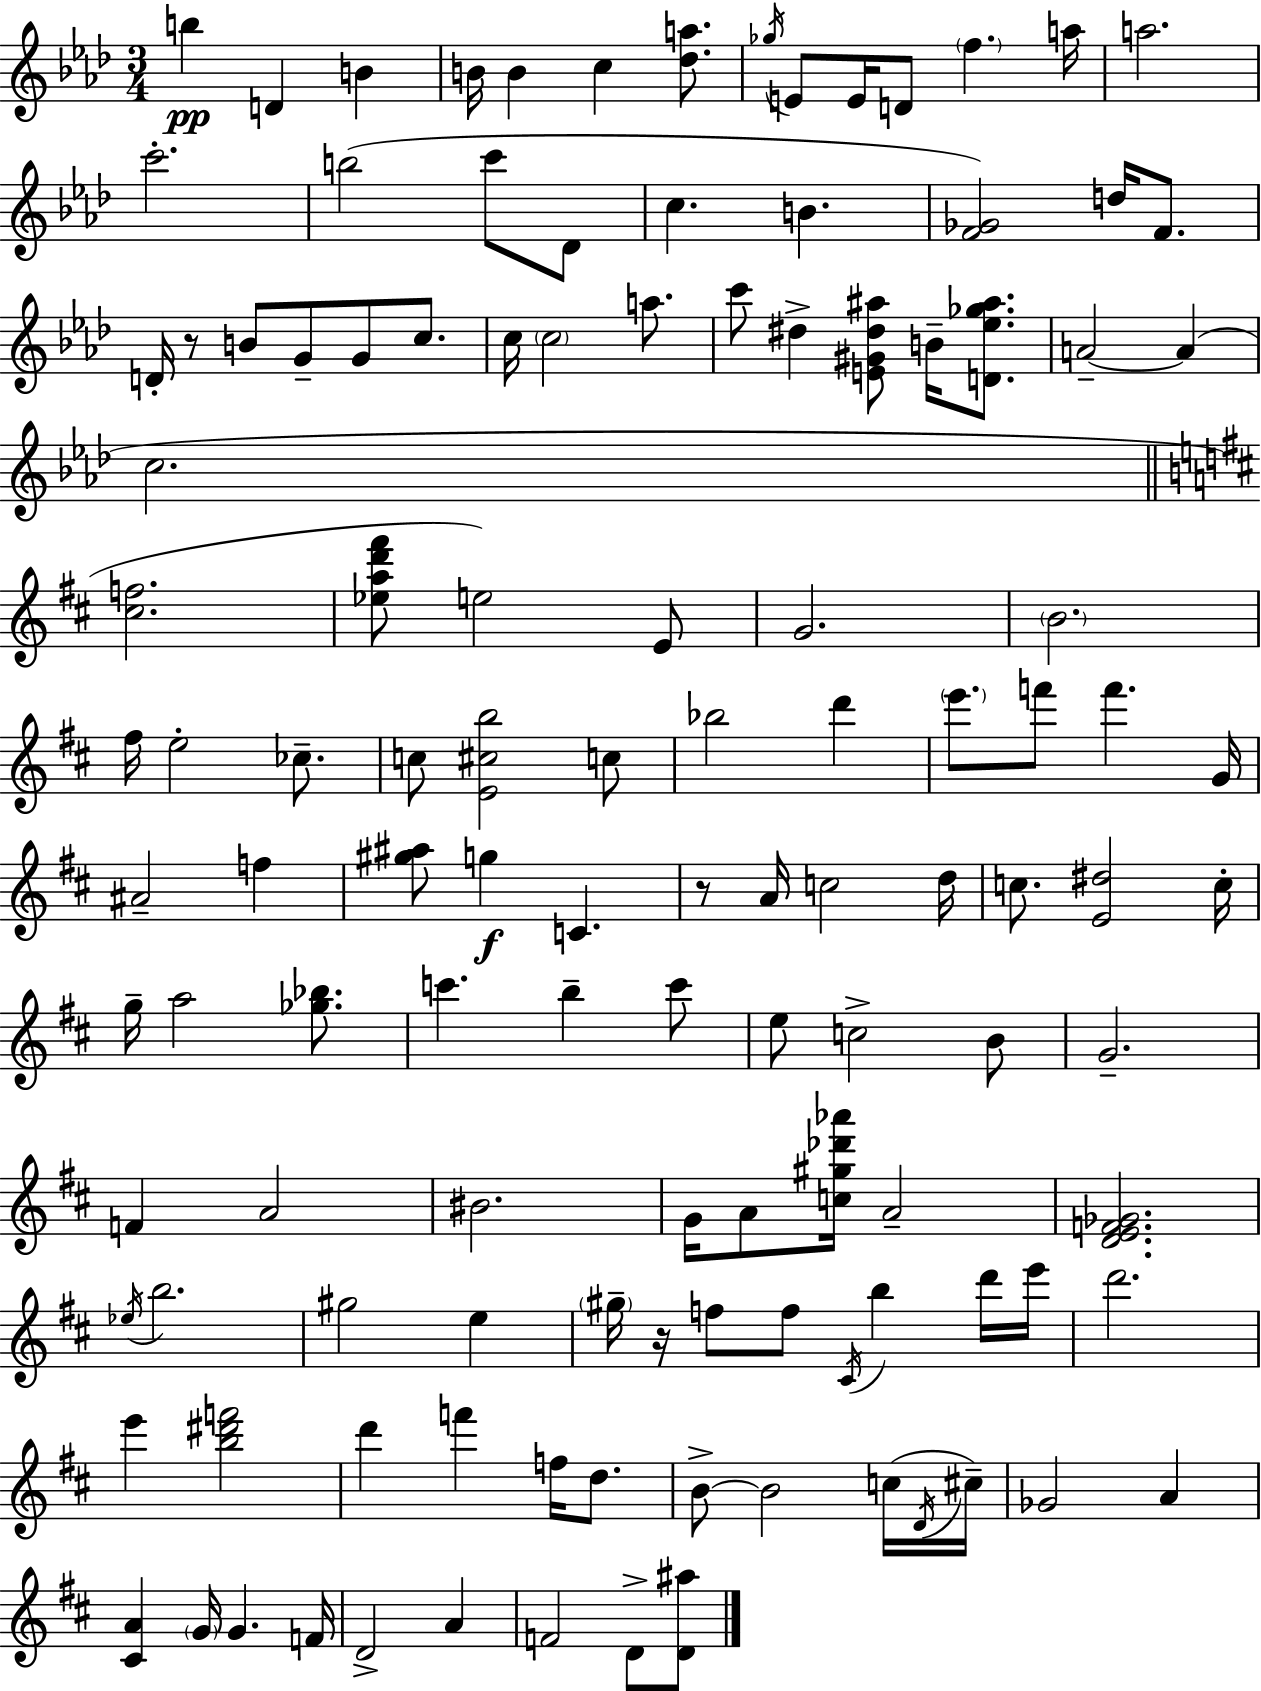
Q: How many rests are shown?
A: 3